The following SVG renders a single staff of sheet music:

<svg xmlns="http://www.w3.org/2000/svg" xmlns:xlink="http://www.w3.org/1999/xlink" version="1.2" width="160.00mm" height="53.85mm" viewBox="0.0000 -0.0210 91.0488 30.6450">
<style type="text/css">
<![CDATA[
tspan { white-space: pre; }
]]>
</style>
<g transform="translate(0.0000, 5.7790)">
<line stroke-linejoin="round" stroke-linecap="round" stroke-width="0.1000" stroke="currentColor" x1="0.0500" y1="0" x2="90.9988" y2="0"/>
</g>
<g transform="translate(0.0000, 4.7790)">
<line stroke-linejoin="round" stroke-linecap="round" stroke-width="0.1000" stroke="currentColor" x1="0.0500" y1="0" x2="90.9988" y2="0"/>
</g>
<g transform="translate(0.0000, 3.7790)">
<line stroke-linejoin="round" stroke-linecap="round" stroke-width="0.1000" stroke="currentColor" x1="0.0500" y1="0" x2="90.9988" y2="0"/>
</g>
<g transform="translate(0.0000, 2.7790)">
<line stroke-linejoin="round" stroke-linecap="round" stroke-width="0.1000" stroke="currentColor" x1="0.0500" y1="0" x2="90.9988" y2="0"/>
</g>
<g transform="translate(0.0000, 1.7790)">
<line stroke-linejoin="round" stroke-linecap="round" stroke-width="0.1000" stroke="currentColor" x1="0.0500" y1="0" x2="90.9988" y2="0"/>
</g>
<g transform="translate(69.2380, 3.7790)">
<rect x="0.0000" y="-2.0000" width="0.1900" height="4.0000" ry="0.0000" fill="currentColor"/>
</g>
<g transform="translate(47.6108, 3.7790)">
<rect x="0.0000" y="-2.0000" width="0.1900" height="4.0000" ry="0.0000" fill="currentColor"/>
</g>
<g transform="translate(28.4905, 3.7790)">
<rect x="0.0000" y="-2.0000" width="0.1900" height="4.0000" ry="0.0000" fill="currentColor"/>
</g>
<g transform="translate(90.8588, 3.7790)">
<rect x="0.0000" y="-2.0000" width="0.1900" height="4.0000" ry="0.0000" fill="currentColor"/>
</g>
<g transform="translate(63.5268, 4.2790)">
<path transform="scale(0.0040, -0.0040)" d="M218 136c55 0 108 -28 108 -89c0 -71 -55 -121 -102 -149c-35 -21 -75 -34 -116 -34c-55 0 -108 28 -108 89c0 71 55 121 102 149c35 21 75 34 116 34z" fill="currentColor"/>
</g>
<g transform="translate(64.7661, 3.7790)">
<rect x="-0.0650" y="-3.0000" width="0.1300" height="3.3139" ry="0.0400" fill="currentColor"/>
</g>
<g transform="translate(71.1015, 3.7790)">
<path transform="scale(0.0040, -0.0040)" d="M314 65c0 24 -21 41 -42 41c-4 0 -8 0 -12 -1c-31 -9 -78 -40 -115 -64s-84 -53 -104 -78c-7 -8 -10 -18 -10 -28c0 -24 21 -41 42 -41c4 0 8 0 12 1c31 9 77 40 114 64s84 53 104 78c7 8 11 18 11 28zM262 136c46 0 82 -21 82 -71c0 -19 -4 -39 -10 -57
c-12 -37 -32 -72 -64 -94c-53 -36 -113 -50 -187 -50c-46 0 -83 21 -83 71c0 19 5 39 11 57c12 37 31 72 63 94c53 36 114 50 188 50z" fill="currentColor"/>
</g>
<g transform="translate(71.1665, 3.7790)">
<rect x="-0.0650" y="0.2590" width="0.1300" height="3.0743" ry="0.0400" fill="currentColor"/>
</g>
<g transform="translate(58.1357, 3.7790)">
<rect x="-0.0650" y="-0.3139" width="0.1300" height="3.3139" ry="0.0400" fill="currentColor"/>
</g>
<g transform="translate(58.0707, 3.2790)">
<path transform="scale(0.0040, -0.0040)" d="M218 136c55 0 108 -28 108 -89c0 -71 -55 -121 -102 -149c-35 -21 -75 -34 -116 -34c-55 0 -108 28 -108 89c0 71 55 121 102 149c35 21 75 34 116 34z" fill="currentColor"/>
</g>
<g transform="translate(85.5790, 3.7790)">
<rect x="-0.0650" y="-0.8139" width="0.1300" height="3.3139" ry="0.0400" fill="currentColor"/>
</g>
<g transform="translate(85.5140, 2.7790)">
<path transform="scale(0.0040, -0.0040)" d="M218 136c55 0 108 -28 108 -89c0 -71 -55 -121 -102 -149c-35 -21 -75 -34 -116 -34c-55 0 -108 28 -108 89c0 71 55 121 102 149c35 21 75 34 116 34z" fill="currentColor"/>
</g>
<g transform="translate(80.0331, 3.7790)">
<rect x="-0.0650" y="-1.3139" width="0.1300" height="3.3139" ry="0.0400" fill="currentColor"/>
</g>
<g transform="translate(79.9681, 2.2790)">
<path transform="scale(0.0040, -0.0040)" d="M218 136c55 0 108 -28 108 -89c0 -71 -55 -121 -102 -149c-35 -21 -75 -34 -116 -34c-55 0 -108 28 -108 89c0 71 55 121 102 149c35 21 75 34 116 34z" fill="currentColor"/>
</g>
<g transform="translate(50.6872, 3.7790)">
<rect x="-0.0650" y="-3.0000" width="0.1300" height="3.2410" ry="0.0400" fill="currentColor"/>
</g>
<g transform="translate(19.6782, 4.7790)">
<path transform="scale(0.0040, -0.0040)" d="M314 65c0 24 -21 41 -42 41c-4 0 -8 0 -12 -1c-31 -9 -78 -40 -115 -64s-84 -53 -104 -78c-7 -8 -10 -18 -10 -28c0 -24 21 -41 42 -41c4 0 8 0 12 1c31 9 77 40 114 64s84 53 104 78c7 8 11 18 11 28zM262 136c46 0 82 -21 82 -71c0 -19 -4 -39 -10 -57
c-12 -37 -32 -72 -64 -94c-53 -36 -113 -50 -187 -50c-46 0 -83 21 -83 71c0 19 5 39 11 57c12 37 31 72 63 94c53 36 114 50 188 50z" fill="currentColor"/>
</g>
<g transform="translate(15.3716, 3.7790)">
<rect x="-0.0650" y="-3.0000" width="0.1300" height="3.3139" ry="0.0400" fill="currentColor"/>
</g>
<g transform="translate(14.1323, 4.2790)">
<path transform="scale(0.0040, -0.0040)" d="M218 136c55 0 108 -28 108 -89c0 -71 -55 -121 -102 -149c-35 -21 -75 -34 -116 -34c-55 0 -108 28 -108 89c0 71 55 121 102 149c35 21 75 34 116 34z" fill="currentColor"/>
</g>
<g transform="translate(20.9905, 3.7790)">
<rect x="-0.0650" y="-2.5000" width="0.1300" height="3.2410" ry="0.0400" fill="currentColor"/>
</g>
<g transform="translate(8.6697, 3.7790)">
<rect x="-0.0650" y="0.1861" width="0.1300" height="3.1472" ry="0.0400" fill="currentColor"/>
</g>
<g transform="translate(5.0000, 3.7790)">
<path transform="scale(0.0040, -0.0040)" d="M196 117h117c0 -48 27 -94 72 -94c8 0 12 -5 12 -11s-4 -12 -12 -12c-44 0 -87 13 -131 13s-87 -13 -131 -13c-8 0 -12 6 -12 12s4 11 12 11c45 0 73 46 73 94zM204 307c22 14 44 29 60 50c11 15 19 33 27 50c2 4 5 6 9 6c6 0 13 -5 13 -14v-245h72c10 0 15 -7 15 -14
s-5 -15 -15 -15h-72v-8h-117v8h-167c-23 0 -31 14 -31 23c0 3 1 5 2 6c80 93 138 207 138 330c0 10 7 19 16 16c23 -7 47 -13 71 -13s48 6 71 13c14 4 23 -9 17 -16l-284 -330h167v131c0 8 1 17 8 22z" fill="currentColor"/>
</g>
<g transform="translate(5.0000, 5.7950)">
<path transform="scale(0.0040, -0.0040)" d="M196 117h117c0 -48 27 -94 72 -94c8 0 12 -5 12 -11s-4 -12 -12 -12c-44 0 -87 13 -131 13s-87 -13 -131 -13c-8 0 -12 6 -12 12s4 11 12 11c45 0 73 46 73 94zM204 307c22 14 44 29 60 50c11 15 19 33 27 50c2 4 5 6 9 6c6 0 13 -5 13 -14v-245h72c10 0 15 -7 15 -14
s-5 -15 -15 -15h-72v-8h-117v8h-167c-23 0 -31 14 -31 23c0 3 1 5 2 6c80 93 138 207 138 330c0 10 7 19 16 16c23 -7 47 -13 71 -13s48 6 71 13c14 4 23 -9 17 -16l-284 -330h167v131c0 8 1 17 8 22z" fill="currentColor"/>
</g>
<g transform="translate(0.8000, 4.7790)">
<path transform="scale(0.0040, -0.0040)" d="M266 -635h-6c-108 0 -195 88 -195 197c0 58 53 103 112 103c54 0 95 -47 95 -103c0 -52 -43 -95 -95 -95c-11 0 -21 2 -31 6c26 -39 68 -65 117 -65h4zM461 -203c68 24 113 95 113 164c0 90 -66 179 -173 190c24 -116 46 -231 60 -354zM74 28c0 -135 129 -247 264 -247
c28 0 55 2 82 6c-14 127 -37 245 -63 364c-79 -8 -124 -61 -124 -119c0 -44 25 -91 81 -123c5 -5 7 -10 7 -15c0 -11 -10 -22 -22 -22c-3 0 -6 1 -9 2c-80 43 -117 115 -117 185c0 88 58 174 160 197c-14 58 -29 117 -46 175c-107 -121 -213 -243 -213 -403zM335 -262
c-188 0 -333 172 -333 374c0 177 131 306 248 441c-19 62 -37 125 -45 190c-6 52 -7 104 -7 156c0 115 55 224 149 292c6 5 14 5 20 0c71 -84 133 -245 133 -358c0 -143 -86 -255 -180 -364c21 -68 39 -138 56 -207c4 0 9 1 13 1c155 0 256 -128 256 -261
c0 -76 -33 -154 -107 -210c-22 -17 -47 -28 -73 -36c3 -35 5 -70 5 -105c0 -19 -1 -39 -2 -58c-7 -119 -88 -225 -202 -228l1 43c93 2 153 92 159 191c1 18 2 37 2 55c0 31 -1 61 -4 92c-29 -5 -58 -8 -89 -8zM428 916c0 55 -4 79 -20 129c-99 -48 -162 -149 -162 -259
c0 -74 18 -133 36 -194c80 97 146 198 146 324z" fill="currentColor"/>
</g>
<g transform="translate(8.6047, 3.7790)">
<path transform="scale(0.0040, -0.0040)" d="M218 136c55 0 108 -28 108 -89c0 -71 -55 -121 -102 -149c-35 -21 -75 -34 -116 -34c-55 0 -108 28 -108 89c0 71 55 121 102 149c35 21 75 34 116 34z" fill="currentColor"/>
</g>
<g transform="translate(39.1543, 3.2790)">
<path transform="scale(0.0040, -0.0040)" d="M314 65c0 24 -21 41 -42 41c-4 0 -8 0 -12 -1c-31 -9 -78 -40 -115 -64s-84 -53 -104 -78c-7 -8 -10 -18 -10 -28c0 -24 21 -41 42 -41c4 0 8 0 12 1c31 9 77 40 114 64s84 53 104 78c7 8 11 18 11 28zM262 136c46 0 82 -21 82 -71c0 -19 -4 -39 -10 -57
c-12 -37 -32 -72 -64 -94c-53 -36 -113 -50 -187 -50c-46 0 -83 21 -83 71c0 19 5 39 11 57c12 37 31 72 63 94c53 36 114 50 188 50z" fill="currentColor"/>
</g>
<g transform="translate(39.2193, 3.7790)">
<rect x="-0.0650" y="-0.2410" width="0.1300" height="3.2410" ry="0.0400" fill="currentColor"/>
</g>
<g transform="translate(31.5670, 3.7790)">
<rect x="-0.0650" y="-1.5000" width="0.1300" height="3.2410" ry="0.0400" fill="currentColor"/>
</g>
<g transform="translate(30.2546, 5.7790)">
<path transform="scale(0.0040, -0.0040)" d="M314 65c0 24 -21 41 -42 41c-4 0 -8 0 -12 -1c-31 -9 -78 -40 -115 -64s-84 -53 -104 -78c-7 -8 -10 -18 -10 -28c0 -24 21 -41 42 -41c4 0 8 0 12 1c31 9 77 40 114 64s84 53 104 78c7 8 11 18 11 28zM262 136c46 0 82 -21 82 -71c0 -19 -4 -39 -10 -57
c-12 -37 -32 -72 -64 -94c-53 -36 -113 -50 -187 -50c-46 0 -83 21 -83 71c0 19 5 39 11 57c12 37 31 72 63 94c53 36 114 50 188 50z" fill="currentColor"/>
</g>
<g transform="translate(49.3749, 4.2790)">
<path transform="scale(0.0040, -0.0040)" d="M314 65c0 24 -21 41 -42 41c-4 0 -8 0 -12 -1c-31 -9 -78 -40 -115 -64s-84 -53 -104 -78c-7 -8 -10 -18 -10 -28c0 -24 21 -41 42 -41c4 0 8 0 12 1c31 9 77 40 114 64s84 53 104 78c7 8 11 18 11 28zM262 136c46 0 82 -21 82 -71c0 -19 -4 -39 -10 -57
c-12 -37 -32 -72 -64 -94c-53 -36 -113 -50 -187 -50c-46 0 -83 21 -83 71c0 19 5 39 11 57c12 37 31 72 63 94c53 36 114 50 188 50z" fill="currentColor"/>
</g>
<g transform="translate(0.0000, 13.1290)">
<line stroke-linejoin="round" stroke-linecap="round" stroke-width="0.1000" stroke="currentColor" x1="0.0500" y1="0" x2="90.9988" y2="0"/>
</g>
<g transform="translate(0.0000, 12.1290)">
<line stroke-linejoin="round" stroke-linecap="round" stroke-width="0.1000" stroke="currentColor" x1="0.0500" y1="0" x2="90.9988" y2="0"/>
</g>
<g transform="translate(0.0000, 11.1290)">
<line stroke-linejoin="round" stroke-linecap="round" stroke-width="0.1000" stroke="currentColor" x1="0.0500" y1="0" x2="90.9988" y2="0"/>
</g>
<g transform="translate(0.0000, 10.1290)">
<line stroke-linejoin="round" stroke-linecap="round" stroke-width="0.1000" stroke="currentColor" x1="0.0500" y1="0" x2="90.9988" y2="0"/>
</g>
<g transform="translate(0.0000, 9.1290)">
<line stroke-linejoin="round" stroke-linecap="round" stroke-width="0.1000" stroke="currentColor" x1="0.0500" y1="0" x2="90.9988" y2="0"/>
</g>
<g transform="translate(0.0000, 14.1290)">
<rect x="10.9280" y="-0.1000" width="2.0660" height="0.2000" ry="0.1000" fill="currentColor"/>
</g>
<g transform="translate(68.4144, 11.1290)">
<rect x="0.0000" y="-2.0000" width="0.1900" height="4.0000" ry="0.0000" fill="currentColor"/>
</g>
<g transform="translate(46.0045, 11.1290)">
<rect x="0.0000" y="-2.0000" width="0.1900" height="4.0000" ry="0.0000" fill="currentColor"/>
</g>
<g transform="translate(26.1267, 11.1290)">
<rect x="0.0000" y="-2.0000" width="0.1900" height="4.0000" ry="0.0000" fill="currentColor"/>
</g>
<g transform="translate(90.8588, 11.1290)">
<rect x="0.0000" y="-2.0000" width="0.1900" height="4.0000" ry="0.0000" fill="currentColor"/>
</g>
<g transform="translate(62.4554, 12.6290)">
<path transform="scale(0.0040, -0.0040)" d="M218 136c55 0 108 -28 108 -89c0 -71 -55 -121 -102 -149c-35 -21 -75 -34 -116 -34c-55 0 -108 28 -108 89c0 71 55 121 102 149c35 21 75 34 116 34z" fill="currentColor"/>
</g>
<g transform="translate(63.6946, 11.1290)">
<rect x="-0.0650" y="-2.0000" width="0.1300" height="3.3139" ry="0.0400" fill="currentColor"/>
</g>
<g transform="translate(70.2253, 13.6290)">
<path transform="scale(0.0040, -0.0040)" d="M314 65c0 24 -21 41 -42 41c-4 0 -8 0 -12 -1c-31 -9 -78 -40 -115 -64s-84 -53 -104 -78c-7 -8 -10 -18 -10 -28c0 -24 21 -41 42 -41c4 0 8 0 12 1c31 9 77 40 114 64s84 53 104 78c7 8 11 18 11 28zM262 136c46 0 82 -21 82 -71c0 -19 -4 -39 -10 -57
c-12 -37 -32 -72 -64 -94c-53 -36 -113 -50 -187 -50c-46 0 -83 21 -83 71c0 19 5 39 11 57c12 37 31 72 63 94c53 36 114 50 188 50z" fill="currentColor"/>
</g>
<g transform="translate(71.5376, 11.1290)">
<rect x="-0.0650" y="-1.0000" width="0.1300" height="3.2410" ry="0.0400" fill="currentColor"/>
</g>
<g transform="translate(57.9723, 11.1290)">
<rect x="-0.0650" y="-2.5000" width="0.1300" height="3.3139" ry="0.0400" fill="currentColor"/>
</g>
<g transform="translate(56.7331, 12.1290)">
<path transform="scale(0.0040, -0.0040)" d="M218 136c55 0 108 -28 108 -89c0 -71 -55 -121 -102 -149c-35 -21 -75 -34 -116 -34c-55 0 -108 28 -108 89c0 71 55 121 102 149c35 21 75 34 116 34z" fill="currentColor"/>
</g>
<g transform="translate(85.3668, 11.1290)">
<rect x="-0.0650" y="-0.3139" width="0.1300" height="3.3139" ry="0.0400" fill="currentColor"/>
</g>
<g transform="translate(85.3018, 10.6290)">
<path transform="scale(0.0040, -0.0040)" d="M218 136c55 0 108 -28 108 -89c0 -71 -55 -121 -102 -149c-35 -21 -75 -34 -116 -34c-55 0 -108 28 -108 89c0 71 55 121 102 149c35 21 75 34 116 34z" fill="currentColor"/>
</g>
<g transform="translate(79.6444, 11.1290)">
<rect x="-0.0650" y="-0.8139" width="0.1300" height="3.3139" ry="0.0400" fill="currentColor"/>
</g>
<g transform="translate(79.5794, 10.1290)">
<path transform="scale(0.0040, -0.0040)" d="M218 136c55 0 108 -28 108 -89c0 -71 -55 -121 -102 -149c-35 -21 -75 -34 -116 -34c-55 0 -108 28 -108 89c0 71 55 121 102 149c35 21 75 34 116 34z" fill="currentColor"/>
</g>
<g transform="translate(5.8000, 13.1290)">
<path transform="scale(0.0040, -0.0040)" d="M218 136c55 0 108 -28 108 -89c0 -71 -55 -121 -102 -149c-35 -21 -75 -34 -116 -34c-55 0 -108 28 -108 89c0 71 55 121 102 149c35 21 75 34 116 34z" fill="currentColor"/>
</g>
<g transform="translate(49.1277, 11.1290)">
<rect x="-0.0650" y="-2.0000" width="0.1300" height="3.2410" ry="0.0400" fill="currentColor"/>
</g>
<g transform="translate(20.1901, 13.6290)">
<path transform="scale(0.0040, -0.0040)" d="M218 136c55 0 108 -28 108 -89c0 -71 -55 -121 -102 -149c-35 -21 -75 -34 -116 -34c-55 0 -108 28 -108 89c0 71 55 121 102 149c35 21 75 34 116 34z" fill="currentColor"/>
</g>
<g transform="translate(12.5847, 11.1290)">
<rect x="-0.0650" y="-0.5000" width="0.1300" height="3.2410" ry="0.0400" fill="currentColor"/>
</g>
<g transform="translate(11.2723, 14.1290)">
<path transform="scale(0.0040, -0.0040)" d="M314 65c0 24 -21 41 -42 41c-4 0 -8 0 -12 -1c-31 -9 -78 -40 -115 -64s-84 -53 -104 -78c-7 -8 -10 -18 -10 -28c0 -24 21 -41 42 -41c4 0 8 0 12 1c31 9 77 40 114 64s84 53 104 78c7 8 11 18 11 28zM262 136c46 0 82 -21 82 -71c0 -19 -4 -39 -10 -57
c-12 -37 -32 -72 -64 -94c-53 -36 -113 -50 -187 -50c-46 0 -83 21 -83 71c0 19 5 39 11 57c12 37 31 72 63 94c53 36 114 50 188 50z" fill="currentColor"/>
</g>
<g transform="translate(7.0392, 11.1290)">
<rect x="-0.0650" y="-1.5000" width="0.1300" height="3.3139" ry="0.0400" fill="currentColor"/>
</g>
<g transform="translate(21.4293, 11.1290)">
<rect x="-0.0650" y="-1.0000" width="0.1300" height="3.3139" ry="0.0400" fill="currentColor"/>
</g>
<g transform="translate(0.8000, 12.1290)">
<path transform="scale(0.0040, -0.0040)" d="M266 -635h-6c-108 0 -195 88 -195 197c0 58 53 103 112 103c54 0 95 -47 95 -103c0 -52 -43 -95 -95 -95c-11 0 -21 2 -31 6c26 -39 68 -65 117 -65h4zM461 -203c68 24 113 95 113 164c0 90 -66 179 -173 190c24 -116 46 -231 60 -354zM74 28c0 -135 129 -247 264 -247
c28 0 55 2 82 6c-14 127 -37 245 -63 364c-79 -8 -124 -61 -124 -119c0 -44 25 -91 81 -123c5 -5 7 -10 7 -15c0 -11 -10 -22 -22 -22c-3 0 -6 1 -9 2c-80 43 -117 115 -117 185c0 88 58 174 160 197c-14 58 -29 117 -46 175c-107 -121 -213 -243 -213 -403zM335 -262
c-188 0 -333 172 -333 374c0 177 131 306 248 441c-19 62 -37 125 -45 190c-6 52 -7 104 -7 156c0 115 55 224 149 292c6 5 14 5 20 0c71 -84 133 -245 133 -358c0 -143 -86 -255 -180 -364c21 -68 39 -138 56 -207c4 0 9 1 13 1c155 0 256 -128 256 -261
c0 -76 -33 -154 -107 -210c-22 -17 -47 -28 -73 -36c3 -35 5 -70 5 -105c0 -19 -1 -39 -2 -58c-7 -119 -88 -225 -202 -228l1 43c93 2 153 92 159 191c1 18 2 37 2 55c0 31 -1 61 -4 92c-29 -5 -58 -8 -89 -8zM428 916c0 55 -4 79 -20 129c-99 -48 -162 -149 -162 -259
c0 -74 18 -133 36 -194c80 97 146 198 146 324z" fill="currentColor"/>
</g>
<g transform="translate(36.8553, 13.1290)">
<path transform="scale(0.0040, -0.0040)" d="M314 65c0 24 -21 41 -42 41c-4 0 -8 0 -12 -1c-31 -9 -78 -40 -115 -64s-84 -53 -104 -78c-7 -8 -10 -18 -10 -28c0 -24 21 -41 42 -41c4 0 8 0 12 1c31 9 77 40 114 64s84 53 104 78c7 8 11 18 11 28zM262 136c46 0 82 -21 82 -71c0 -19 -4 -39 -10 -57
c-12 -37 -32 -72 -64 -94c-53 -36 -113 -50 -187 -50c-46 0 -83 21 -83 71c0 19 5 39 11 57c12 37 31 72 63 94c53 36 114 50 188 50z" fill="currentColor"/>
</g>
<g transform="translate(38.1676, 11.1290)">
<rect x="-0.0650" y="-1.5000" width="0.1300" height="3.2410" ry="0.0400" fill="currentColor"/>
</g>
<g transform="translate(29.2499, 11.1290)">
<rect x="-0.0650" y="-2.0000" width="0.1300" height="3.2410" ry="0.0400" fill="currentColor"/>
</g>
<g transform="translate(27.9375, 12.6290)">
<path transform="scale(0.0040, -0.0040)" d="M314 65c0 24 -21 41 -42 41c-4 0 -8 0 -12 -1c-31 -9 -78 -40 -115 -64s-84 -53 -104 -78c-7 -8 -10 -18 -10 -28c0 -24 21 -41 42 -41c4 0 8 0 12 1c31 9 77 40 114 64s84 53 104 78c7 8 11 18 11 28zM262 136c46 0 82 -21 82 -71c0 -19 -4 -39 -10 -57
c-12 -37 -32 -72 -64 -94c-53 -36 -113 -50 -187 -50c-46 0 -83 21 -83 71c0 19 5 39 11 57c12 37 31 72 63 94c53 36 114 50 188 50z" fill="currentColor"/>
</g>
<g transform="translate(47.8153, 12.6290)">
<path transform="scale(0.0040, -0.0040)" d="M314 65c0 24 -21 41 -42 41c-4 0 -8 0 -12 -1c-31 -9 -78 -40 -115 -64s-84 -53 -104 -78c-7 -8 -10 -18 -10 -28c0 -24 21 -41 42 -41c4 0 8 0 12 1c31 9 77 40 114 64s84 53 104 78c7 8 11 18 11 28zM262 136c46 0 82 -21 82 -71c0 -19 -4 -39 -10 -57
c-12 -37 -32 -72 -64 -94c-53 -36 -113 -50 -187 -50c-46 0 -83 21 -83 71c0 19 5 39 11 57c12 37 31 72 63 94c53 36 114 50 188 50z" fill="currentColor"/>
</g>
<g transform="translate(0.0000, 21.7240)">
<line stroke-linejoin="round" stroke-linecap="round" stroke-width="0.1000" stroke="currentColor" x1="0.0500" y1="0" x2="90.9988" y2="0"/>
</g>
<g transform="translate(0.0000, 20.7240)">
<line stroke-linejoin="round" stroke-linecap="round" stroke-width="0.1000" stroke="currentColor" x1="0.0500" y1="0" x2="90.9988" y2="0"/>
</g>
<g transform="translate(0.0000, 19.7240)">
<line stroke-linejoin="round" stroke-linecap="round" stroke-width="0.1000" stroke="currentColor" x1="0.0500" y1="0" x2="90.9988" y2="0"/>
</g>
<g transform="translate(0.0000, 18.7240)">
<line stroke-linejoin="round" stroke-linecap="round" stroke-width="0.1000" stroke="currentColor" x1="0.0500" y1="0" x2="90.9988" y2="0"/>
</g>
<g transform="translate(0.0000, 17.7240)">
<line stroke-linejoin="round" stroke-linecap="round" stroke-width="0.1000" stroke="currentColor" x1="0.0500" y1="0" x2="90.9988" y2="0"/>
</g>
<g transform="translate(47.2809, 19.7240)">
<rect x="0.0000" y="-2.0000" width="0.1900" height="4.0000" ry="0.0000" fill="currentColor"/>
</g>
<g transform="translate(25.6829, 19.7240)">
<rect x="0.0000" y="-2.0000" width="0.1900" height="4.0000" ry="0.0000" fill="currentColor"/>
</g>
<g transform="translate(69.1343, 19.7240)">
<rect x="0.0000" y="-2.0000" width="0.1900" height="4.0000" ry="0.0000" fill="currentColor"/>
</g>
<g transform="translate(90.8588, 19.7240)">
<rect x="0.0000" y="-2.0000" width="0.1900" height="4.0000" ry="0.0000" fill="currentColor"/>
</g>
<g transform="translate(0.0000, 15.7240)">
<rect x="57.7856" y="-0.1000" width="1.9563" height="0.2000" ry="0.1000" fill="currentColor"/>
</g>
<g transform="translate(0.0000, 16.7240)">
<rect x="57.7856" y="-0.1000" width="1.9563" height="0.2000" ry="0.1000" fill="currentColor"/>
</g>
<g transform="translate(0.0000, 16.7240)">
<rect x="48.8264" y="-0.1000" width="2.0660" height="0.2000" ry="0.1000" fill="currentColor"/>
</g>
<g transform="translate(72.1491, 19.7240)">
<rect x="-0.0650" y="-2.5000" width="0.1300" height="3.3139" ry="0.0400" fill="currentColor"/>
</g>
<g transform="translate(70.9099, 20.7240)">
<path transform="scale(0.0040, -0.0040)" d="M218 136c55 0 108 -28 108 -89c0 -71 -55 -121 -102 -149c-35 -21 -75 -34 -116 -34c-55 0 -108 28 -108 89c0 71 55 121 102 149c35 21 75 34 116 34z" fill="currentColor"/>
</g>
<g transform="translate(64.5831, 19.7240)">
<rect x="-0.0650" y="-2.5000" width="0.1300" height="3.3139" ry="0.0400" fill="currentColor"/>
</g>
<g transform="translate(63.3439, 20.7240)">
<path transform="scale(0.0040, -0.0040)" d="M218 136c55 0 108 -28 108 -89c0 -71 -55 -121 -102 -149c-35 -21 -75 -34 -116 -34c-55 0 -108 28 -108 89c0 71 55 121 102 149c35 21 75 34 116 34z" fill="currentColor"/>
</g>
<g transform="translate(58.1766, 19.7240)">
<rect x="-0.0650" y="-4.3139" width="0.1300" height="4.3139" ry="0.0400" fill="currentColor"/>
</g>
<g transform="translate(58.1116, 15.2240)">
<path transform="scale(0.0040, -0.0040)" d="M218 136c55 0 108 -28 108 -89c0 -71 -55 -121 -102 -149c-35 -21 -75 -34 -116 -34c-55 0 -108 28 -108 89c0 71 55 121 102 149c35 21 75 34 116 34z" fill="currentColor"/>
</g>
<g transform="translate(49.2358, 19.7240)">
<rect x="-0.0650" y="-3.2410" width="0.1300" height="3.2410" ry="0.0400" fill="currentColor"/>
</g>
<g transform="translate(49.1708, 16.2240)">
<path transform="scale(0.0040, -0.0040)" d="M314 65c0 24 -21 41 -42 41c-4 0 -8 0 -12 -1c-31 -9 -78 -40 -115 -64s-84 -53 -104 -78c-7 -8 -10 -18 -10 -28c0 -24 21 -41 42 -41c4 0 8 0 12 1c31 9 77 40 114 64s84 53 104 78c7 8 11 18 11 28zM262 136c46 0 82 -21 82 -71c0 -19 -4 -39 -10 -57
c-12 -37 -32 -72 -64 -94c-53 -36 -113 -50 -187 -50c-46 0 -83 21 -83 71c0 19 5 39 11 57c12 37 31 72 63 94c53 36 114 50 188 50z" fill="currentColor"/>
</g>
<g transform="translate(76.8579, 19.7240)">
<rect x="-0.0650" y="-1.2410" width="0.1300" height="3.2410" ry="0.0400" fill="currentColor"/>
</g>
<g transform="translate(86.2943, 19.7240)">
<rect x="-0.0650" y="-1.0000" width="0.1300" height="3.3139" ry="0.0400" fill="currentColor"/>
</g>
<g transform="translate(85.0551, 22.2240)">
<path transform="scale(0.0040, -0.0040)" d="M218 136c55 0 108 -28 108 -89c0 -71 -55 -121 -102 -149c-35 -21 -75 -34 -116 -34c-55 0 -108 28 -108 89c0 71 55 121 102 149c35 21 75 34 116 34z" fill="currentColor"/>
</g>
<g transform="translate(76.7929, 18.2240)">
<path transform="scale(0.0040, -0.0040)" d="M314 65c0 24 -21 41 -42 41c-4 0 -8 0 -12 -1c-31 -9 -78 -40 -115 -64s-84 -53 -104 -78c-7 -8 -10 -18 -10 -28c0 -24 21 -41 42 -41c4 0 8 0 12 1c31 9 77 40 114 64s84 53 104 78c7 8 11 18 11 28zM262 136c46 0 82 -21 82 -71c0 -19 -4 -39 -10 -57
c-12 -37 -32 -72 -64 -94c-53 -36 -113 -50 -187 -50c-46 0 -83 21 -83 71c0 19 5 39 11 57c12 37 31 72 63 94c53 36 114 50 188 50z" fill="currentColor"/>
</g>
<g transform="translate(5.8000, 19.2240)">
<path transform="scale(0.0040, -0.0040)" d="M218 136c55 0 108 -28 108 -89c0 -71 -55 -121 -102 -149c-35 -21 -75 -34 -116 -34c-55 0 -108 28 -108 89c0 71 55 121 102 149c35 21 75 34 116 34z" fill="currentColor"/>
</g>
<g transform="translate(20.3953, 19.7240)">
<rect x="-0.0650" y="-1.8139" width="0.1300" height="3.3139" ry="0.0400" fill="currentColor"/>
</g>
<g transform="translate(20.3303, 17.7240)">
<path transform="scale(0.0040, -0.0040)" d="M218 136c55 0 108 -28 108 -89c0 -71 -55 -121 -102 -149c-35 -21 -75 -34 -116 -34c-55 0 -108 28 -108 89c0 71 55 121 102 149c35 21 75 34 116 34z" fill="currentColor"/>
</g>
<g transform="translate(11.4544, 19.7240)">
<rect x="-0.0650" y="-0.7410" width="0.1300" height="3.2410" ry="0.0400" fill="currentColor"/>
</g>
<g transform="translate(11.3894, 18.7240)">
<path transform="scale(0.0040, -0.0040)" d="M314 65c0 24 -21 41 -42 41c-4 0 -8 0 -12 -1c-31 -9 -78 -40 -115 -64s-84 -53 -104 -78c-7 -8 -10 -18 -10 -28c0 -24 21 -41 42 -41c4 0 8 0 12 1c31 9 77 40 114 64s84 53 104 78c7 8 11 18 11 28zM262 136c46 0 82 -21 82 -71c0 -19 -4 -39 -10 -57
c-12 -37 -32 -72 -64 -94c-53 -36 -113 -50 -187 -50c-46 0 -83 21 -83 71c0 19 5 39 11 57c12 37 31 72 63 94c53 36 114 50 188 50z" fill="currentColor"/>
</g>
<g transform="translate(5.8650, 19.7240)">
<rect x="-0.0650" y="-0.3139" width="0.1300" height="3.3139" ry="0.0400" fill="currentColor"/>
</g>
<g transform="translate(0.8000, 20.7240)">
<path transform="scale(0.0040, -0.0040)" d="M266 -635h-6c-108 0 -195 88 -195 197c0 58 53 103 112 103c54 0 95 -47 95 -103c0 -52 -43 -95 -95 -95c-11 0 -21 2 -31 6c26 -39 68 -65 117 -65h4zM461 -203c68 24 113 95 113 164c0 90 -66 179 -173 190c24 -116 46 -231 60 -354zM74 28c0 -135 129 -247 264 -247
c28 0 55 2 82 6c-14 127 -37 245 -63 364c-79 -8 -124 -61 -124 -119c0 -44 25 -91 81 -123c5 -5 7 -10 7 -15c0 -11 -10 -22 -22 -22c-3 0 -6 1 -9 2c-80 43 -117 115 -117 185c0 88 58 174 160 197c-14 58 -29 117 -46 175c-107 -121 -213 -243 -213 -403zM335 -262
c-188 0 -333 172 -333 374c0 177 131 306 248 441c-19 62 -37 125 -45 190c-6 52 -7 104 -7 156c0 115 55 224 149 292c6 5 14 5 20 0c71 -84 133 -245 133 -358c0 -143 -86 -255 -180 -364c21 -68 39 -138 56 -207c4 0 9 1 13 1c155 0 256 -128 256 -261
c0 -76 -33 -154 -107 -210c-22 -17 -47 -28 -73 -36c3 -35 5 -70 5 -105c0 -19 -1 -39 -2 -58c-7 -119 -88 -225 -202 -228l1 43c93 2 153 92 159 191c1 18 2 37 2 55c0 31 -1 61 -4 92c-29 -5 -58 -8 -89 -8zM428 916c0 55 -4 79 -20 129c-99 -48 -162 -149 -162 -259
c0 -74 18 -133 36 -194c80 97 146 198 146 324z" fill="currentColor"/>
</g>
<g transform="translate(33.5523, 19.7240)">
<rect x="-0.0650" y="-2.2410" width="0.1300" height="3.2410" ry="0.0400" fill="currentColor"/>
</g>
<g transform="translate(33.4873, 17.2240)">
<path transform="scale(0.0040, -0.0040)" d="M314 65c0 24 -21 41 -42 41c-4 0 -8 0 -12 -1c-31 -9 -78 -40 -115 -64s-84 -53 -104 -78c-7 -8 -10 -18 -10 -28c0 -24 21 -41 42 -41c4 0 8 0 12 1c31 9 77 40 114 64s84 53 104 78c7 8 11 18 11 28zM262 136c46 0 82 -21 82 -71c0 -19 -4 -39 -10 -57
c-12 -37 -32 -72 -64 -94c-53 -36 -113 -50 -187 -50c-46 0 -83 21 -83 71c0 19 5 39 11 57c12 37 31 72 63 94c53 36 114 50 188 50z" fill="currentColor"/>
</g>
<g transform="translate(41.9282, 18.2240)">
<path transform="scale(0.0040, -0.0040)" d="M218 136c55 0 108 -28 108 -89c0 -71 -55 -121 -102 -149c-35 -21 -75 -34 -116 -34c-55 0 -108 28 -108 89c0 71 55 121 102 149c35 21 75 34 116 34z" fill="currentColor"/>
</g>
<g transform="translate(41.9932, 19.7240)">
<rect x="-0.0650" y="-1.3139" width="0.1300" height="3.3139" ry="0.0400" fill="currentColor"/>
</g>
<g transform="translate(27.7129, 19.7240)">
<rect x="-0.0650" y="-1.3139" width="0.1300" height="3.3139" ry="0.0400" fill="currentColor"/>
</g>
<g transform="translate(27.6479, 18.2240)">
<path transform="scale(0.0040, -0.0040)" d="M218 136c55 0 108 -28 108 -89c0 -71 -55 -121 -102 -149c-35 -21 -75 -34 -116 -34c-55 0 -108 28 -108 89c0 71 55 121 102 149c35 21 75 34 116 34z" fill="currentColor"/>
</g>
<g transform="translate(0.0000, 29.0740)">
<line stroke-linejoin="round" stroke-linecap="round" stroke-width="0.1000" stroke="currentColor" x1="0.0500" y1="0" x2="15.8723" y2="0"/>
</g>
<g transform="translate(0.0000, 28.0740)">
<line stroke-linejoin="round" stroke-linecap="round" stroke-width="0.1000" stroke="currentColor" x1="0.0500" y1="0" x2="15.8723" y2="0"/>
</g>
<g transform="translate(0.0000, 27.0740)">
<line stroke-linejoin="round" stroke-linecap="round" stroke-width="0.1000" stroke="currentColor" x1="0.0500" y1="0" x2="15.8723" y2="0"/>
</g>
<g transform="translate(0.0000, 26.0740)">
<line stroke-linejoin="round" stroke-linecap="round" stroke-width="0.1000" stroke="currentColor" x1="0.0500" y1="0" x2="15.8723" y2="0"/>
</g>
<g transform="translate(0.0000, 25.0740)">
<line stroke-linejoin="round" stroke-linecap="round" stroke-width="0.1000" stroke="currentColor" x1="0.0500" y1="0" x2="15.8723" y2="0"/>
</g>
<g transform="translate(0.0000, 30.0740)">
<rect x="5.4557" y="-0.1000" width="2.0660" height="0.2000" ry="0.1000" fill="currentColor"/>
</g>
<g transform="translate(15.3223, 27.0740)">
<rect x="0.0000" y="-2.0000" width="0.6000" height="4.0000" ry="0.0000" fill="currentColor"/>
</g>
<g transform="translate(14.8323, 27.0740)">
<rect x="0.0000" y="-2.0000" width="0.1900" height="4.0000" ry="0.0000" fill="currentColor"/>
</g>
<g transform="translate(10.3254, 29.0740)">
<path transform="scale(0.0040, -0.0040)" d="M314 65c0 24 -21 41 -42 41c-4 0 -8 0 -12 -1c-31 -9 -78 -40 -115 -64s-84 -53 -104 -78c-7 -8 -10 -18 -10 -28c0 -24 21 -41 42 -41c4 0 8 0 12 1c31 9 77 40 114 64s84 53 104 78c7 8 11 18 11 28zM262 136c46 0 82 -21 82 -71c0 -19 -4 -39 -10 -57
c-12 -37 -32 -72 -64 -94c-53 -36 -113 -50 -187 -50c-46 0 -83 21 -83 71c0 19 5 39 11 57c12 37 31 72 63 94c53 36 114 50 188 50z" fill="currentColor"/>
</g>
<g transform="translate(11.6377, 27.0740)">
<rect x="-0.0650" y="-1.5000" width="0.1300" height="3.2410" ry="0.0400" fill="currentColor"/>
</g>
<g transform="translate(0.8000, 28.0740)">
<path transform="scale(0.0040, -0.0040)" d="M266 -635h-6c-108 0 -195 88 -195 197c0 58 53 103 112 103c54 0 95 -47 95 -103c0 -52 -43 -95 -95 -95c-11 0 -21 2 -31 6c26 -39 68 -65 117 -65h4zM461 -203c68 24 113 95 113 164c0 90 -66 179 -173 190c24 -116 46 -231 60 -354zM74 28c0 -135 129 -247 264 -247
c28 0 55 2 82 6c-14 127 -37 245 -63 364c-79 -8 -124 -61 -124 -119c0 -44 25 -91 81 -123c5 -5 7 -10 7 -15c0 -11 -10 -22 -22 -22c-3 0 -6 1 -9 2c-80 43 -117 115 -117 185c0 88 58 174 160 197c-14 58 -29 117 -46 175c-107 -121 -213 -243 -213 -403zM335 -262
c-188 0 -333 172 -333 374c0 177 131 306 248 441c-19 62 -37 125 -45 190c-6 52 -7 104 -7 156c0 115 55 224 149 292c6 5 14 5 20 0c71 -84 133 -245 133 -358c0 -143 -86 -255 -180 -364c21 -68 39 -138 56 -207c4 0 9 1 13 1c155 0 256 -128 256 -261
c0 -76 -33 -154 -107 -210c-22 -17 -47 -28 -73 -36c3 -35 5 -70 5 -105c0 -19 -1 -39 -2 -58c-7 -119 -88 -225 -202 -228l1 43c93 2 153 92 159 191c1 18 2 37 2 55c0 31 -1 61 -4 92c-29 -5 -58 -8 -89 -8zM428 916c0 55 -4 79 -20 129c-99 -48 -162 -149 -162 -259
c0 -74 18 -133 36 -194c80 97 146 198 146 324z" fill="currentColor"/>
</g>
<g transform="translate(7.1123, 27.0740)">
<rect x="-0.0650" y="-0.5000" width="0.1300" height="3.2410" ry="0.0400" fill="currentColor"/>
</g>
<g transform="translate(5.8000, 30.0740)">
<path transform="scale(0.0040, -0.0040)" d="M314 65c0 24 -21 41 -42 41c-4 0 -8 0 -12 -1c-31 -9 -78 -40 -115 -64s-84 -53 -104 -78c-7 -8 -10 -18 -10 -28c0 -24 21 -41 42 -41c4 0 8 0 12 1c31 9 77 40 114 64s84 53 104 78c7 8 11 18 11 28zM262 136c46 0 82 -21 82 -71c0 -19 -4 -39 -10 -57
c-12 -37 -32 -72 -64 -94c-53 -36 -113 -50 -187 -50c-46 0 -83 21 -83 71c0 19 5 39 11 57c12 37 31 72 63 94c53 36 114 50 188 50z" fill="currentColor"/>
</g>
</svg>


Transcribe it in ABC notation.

X:1
T:
M:4/4
L:1/8
K:C
B2 A2 G4 | E4 c4 | A4 c2 A2 | B4 e2 d2 |
E2 C4 D2 | F4 E4 | F4 G2 F2 | D4 d2 c2 |
c2 d4 f2 | e2 g4 e2 | b4 d'2 G2 | G2 e4 D2 |
C4 E4 |]